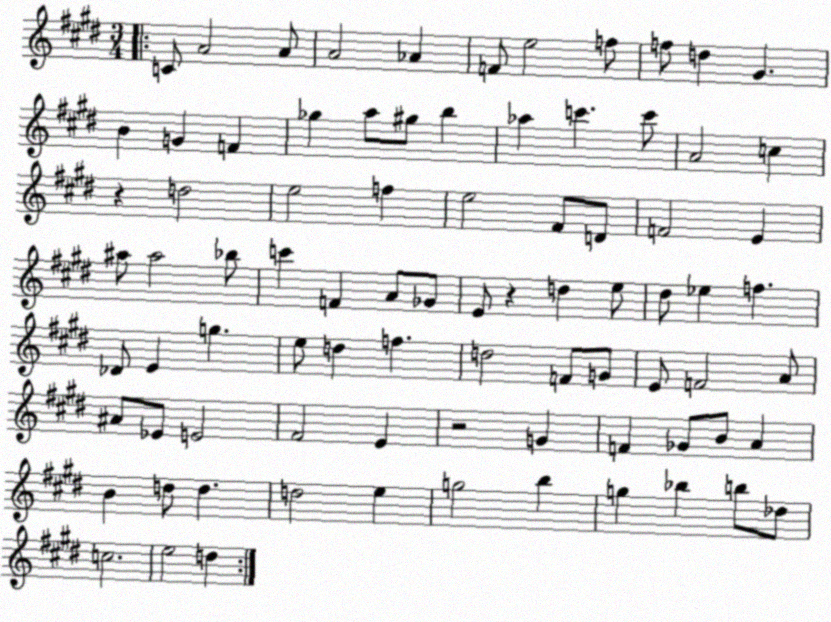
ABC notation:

X:1
T:
M:3/4
L:1/8
K:E
|: =C A4 A | A4 _A2 | =F e4 =f | =f =d2 G3 |
B2 =G2 =F2 | _g2 a ^g b2 | _a2 =c'3 =c' | A4 =c2 |
z2 =d4 | e4 =f2 | e4 F =D | =F4 E2 |
^a ^a4 _b | =c'2 =F2 A _G | E z2 =d2 e | d _e2 =f3 |
_D E2 =g3 | e =d2 =f3 | =d4 =F =G | E =F4 A |
^A _E =E4 | F4 E2 | z4 =G2 | =F2 _G B A2 |
B2 =d =d3 | =d4 e2 | =g4 b2 | =g2 _b2 =b _d |
=c6 | e4 =d2 :|